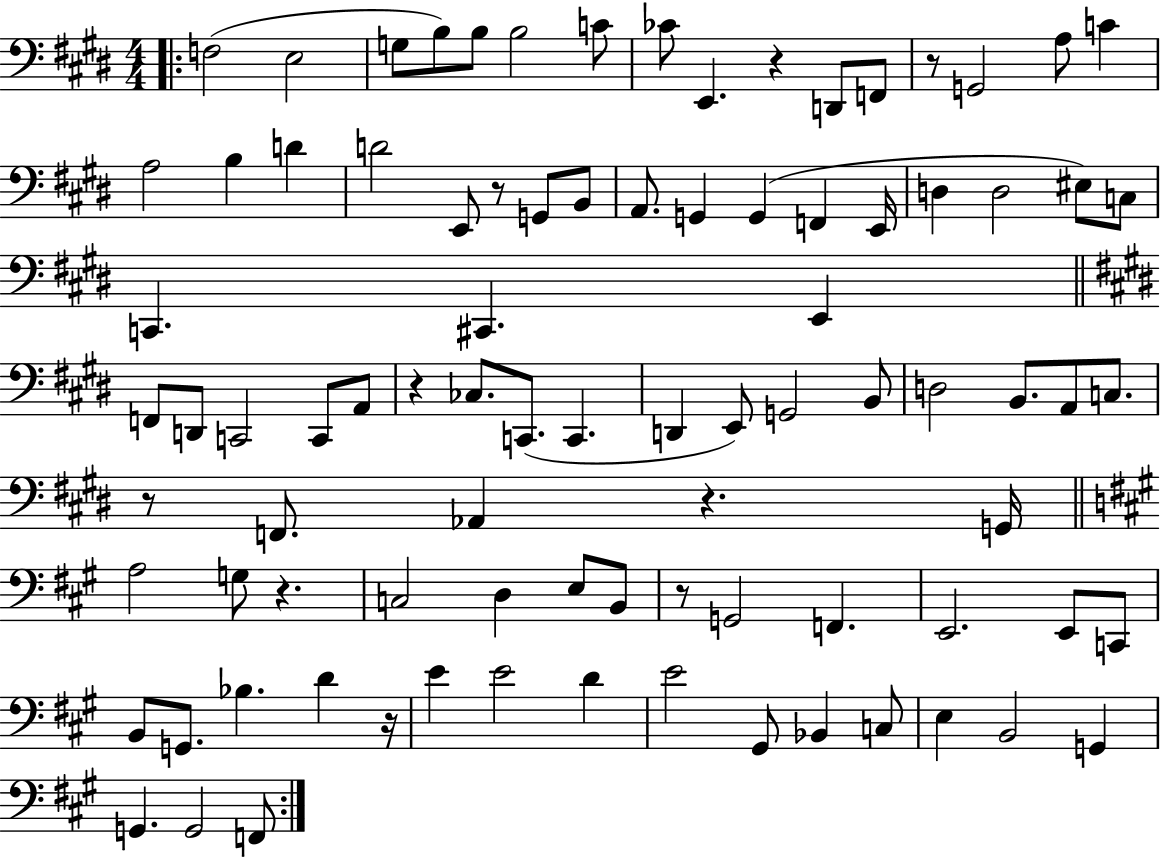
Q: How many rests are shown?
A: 9